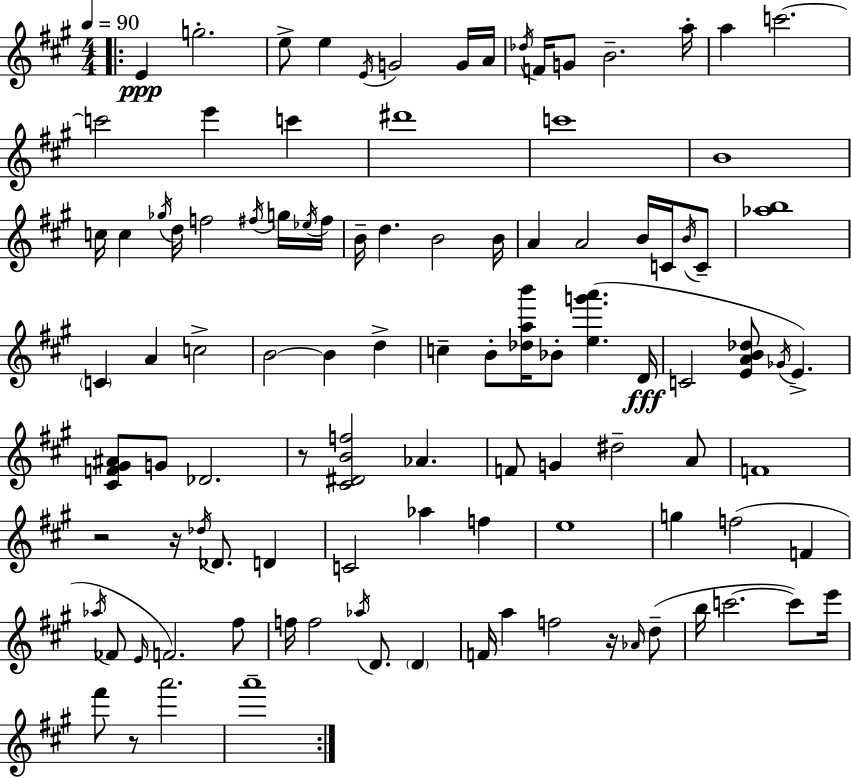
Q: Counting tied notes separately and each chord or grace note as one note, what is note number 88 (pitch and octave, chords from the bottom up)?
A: F4